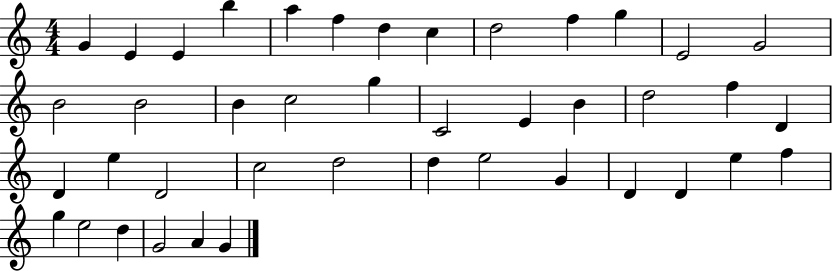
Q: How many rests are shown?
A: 0